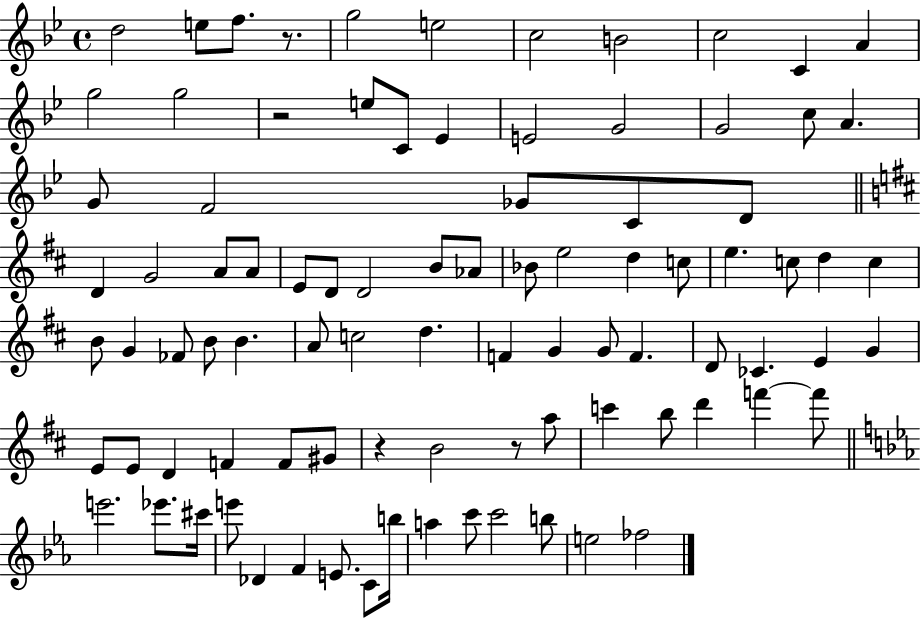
D5/h E5/e F5/e. R/e. G5/h E5/h C5/h B4/h C5/h C4/q A4/q G5/h G5/h R/h E5/e C4/e Eb4/q E4/h G4/h G4/h C5/e A4/q. G4/e F4/h Gb4/e C4/e D4/e D4/q G4/h A4/e A4/e E4/e D4/e D4/h B4/e Ab4/e Bb4/e E5/h D5/q C5/e E5/q. C5/e D5/q C5/q B4/e G4/q Fb4/e B4/e B4/q. A4/e C5/h D5/q. F4/q G4/q G4/e F4/q. D4/e Cb4/q. E4/q G4/q E4/e E4/e D4/q F4/q F4/e G#4/e R/q B4/h R/e A5/e C6/q B5/e D6/q F6/q F6/e E6/h. Eb6/e. C#6/s E6/e Db4/q F4/q E4/e. C4/e B5/s A5/q C6/e C6/h B5/e E5/h Fb5/h